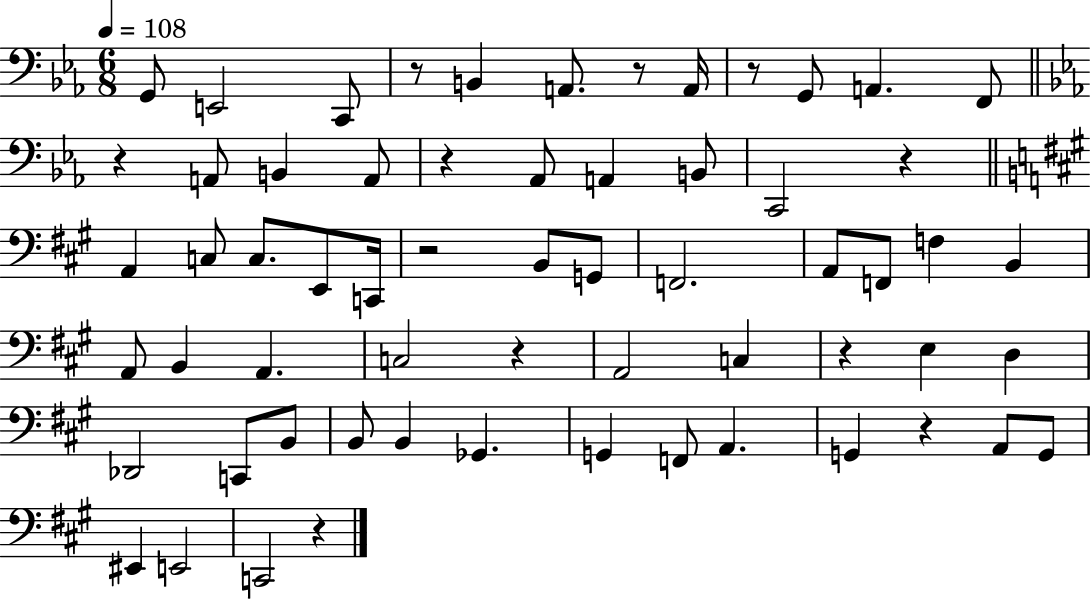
G2/e E2/h C2/e R/e B2/q A2/e. R/e A2/s R/e G2/e A2/q. F2/e R/q A2/e B2/q A2/e R/q Ab2/e A2/q B2/e C2/h R/q A2/q C3/e C3/e. E2/e C2/s R/h B2/e G2/e F2/h. A2/e F2/e F3/q B2/q A2/e B2/q A2/q. C3/h R/q A2/h C3/q R/q E3/q D3/q Db2/h C2/e B2/e B2/e B2/q Gb2/q. G2/q F2/e A2/q. G2/q R/q A2/e G2/e E#2/q E2/h C2/h R/q